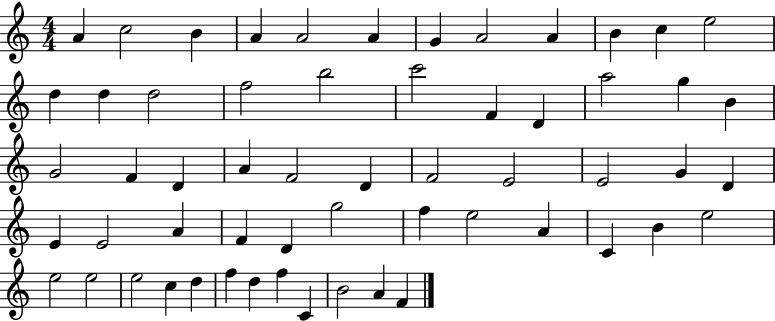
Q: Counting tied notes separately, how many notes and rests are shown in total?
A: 58